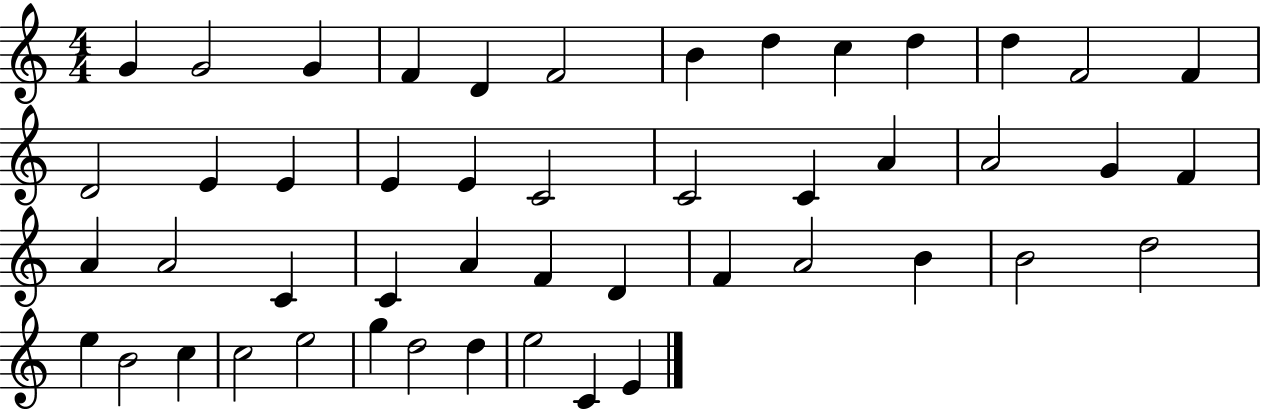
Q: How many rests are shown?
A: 0